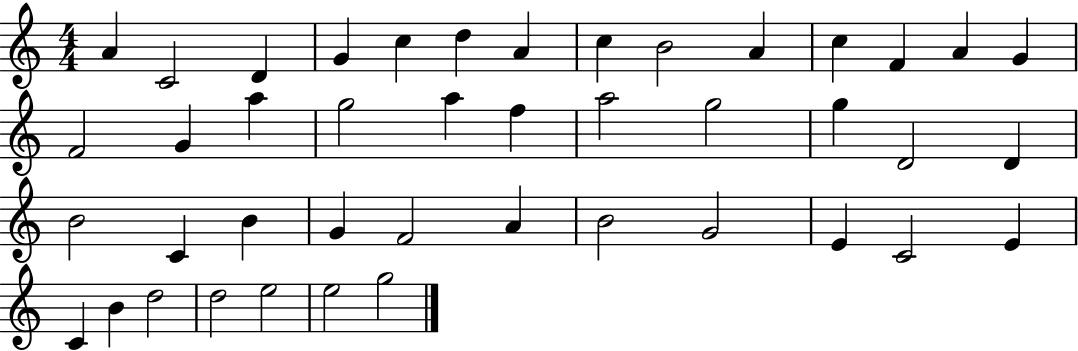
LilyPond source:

{
  \clef treble
  \numericTimeSignature
  \time 4/4
  \key c \major
  a'4 c'2 d'4 | g'4 c''4 d''4 a'4 | c''4 b'2 a'4 | c''4 f'4 a'4 g'4 | \break f'2 g'4 a''4 | g''2 a''4 f''4 | a''2 g''2 | g''4 d'2 d'4 | \break b'2 c'4 b'4 | g'4 f'2 a'4 | b'2 g'2 | e'4 c'2 e'4 | \break c'4 b'4 d''2 | d''2 e''2 | e''2 g''2 | \bar "|."
}